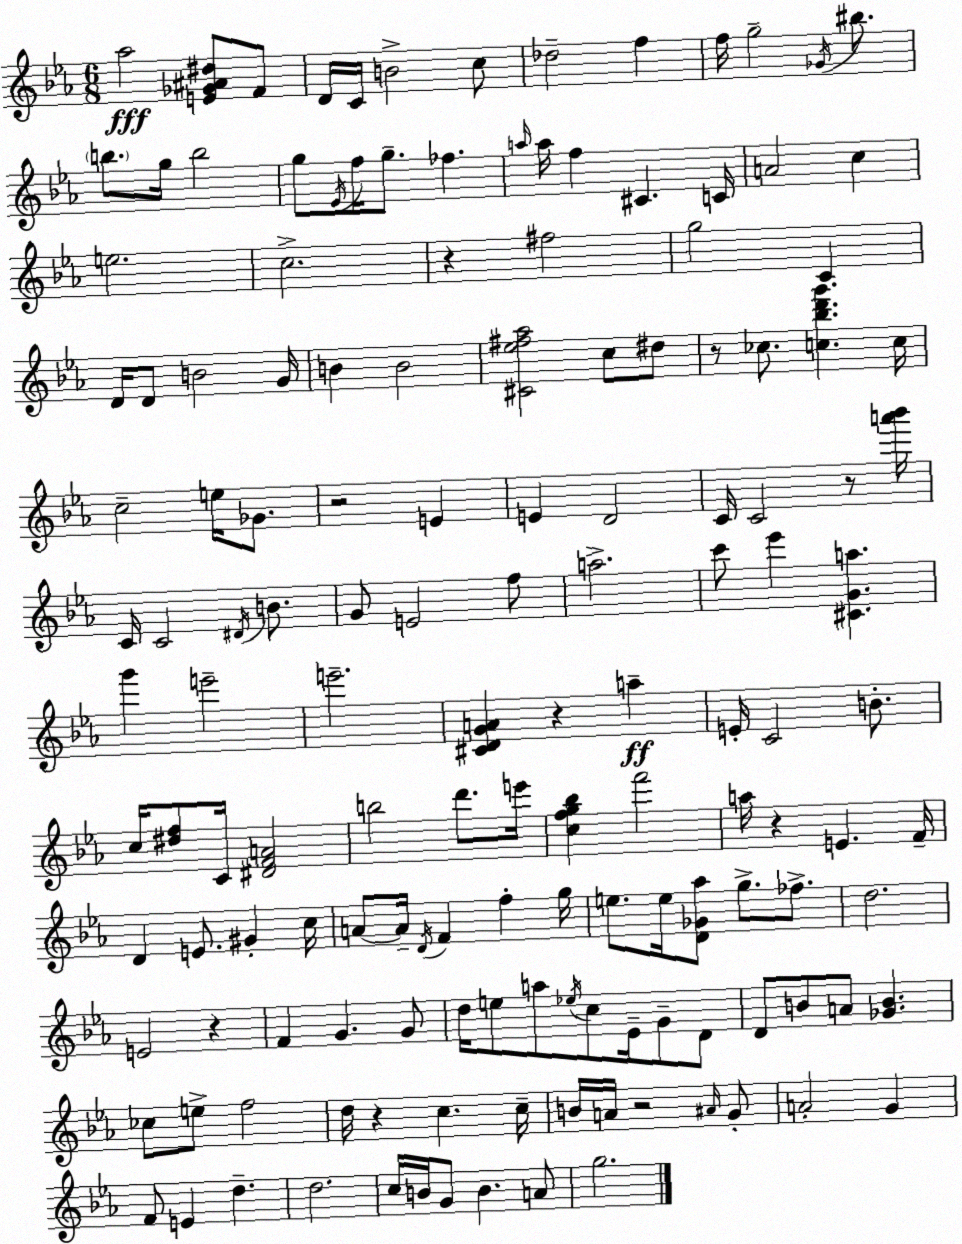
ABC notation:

X:1
T:
M:6/8
L:1/8
K:Eb
!fff!a4 [=E_G^A^d] F | D/2 C/2 !accent!=B4 c | !tenuto!_d4 f2 | f/2 !tenuto!g4 {/_G/2} ^b3/2 |
=b3/2 g/2 =b4 | g {/E/2} f/2 !tenuto!g3/2 _f3 | {=a/2} =a/2 f2 ^C3 =C/2 | =A4 c2 |
=e6 | !accent!c6 | z2 ^f4 | g4 C2 |
D/2 D =B4 G/2 | =B2 =B4 | [^Ce^fa]4 =c ^d | z _c3/2 [=cbd'g']3 =c/2 |
!tenuto!c4 =e/2 _G3/2 | z4 =E2 | =E2 D4 | C/2 C4 z [=a'b']/2 |
C/2 C4 {/^D/2} =B3/2 | G =E4 f | !accent!=a6 | c' e'2 [^CG=a]3 |
g'2 !tenuto!=e'4 | !tenuto!=e'6 | [^CDG=A]2 z2 !ff!!tenuto!=a2 | .=E/2 C4 .=B3/2 |
c/2 [^df] C/2 [^DF=A]4 | =b4 d'3/2 =e'/2 | [cfgb]2 f'4 | =a/2 z2 =E3 !tenuto!F/2 |
D2 =E3/2 .^G2 c/2 | =A- !tenuto!=A/2 {/D/2} F2 .f2 g/2 | =e3/2 =e/2 [D_Ga] !accent!=g3/2 !accent!_f3/2 | d6 |
=E4 z2 | F2 G3 G | d/2 =e =a {/_e/2} c !tenuto!_E/2 !tenuto!G D | D =B =A [_G=B]3 |
_c !accent!=e f4 | d/2 z2 c3 !tenuto!c/2 | =B/2 =A/2 z4 {^A/2} .G | .=A4 G2 |
F =E2 !tenuto!d3 | d6 | c/2 =B/2 G =B3 =A | g6 |]